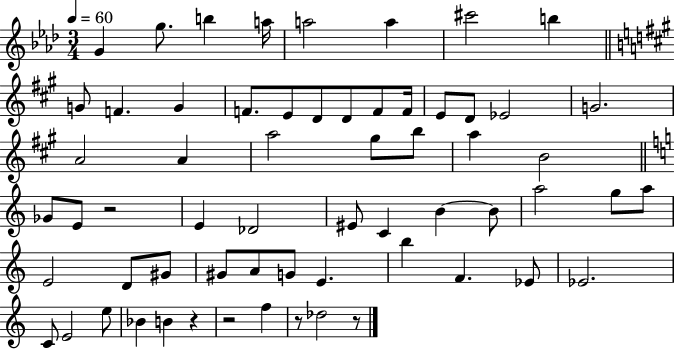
{
  \clef treble
  \numericTimeSignature
  \time 3/4
  \key aes \major
  \tempo 4 = 60
  g'4 g''8. b''4 a''16 | a''2 a''4 | cis'''2 b''4 | \bar "||" \break \key a \major g'8 f'4. g'4 | f'8. e'8 d'8 d'8 f'8 f'16 | e'8 d'8 ees'2 | g'2. | \break a'2 a'4 | a''2 gis''8 b''8 | a''4 b'2 | \bar "||" \break \key c \major ges'8 e'8 r2 | e'4 des'2 | eis'8 c'4 b'4~ b'8 | a''2 g''8 a''8 | \break e'2 d'8 gis'8 | gis'8 a'8 g'8 e'4. | b''4 f'4. ees'8 | ees'2. | \break c'8 e'2 e''8 | bes'4 b'4 r4 | r2 f''4 | r8 des''2 r8 | \break \bar "|."
}